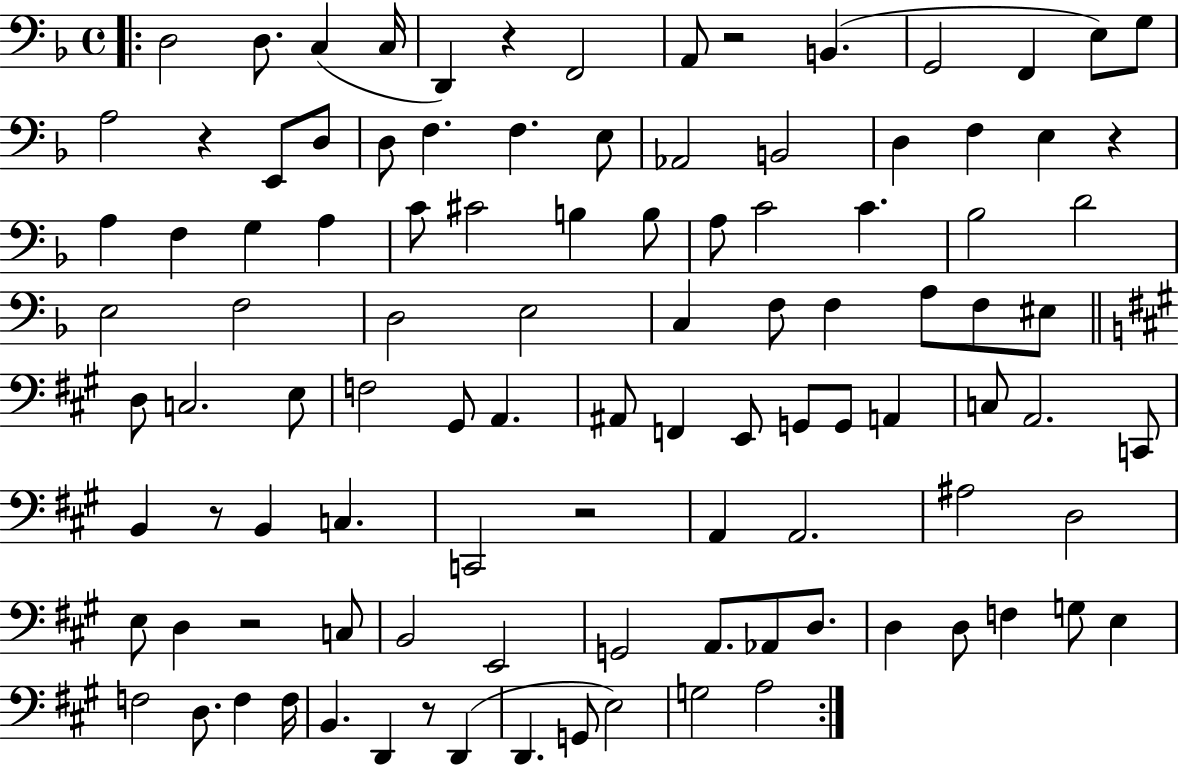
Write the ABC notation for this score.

X:1
T:
M:C
L:1/8
K:F clef=bass
|: D,4 D,3/2 (C,2 C,/2 | D,,2) z2 F,,4 | A,, z4 (=B,,3 | G,,4 F,,2 E,) G, |
A,4 z2 E,, D, | D, F,3 F,3 E, | _A,,4 =B,,4 | D,2 F,2 E,2 z2 |
A,2 F,2 G,2 A,2 | C ^C4 =B,2 =B, | A, C4 C3 | B,4 D4 |
E,4 F,4 | D,4 E,4 | C,2 F, F,2 A, F, ^E, ||
K:A clef=bass
D, =C,6 E, | =F,4 G,, A,,3 | ^A,, =F,,2 E,, =G,, =G,, =A,,2 | =C, A,,6 =C,, |
B,,2 z B,,2 =C,3 | =C,,4 z4 | A,,2 A,,6 | ^A,4 D,4 |
E, D,2 z4 =C, | B,,4 E,,4 | =G,,4 A,,3/2 _A,, D,3/2 | D,2 D, =F,2 =G, E,2 |
=F,4 D,3/2 =F,2 =F,/2 | B,,3 D,,2 z (D,,2 | D,,3 =G,, E,4) | =G,4 A,4 :|